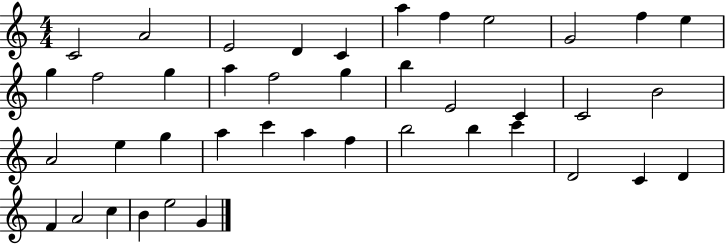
X:1
T:
M:4/4
L:1/8
K:C
C4 A4 | E4 D2 C2 | a2 f2 e4 | G4 f2 e2 |
g2 f4 g2 | a2 f4 g2 | b2 E4 C2 | C4 B4 |
A4 e2 g2 | a2 c'2 a2 f2 | b4 b2 c'2 | D4 C2 D2 |
F2 A4 c2 | B2 e4 G2 |]